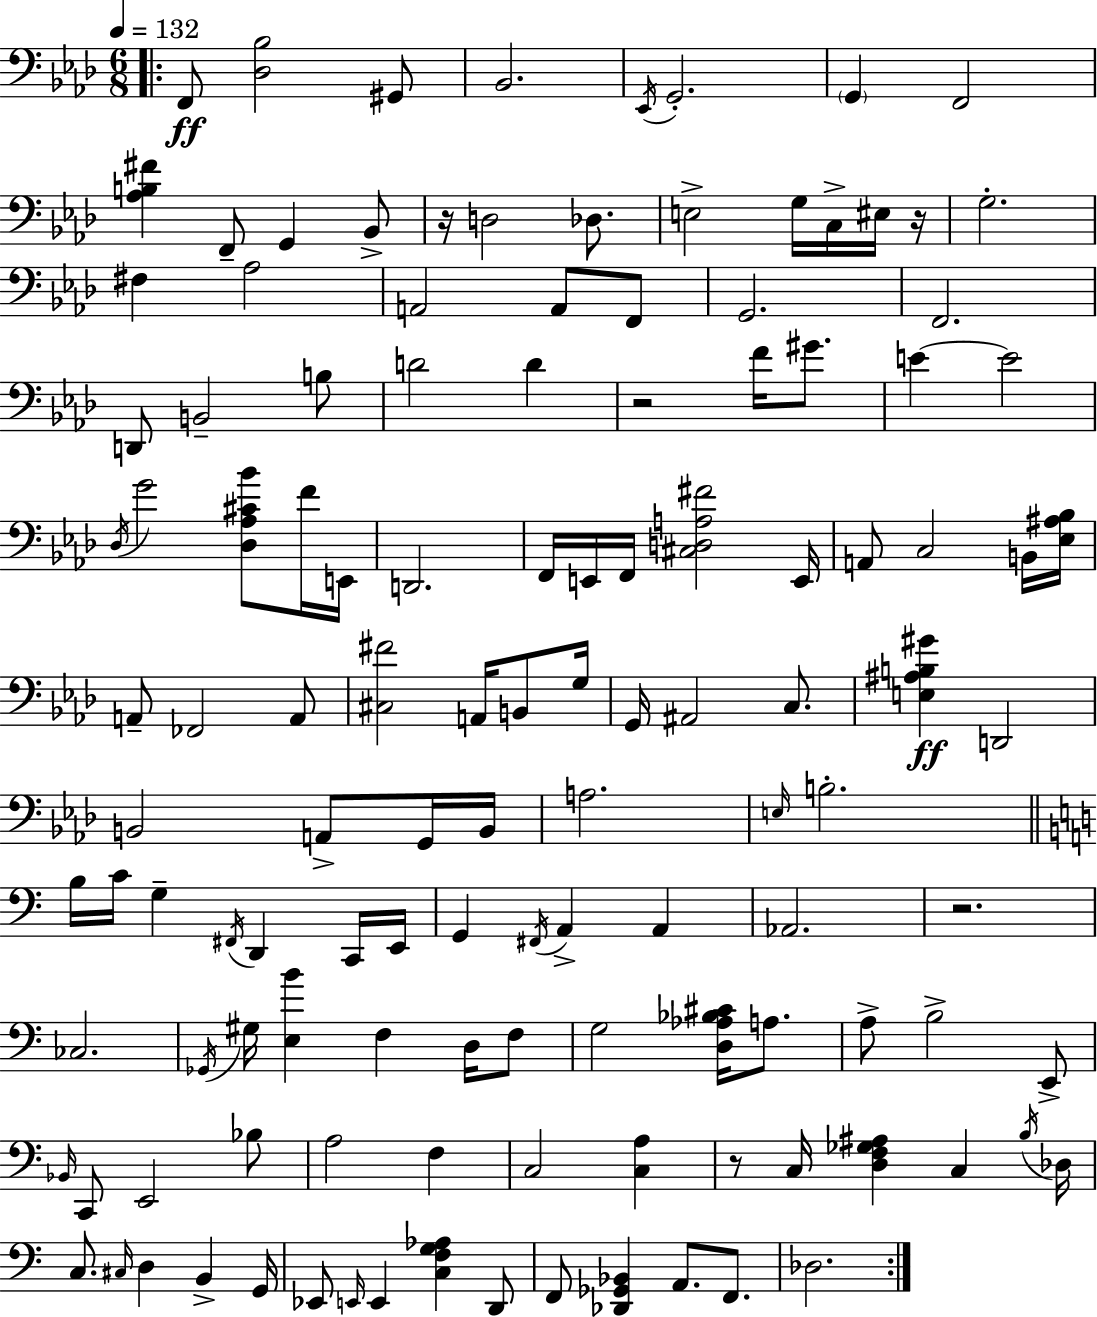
{
  \clef bass
  \numericTimeSignature
  \time 6/8
  \key f \minor
  \tempo 4 = 132
  \repeat volta 2 { \bar ".|:" f,8\ff <des bes>2 gis,8 | bes,2. | \acciaccatura { ees,16 } g,2.-. | \parenthesize g,4 f,2 | \break <aes b fis'>4 f,8-- g,4 bes,8-> | r16 d2 des8. | e2-> g16 c16-> eis16 r16 | g2.-. | \break fis4 aes2 | a,2 a,8 f,8 | g,2. | f,2. | \break d,8 b,2-- b8 | d'2 d'4 | r2 f'16 gis'8. | e'4~ e'2 | \break \acciaccatura { des16 } g'2 <des aes cis' bes'>8 f'16 e,16 | d,2. | f,16 e,16 f,16 <cis d a fis'>2 e,16 | a,8 c2 b,16 <ees ais bes>16 | \break a,8-- fes,2 a,8 | <cis fis'>2 a,16 b,8 g16 | g,16 ais,2 c8. | <e ais b gis'>4\ff d,2 | \break b,2 a,8-> g,16 b,16 | a2. | \grace { e16 } b2.-. | \bar "||" \break \key c \major b16 c'16 g4-- \acciaccatura { fis,16 } d,4 c,16 e,16 | g,4 \acciaccatura { fis,16 } a,4-> a,4 | aes,2. | r2. | \break ces2. | \acciaccatura { ges,16 } gis16 <e b'>4 f4 d16 f8 | g2 <d aes bes cis'>16 a8. | a8-> b2-> e,8-> | \break \grace { bes,16 } c,8 e,2 bes8 | a2 f4 | c2 <c a>4 | r8 c16 <d f ges ais>4 c4 \acciaccatura { b16 } des16 | \break c8. \grace { cis16 } d4 b,4-> g,16 | ees,8 \grace { e,16 } e,4 <c f g aes>4 d,8 | f,8 <des, ges, bes,>4 a,8. f,8. | des2. | \break }
}